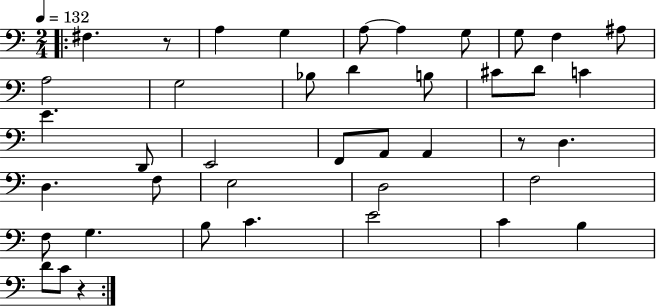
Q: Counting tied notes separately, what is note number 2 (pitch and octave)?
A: A3